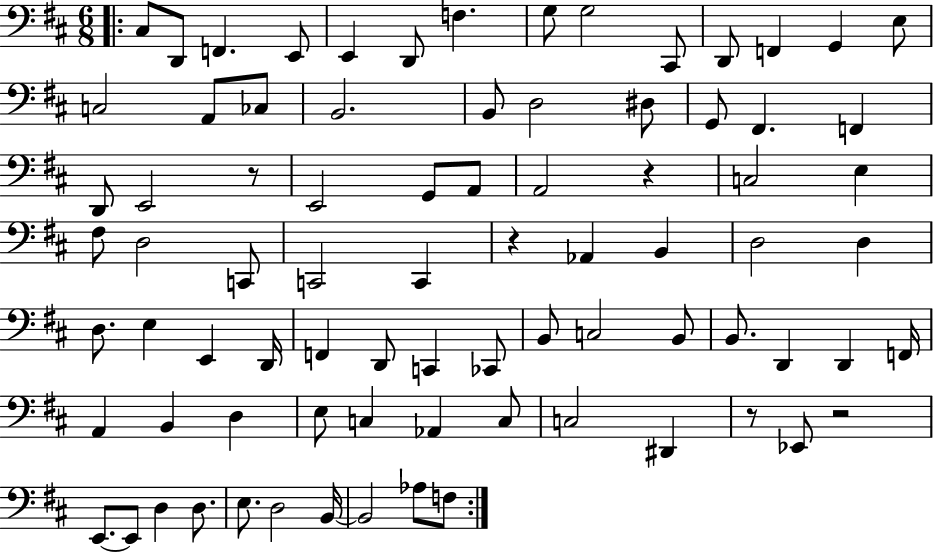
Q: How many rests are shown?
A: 5